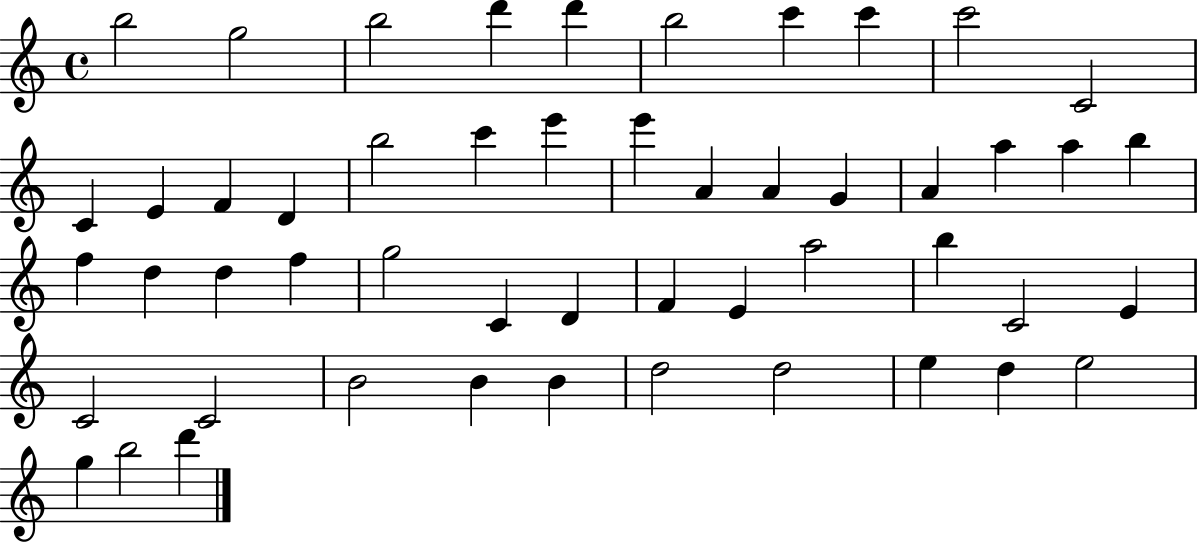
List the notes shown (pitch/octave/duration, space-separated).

B5/h G5/h B5/h D6/q D6/q B5/h C6/q C6/q C6/h C4/h C4/q E4/q F4/q D4/q B5/h C6/q E6/q E6/q A4/q A4/q G4/q A4/q A5/q A5/q B5/q F5/q D5/q D5/q F5/q G5/h C4/q D4/q F4/q E4/q A5/h B5/q C4/h E4/q C4/h C4/h B4/h B4/q B4/q D5/h D5/h E5/q D5/q E5/h G5/q B5/h D6/q